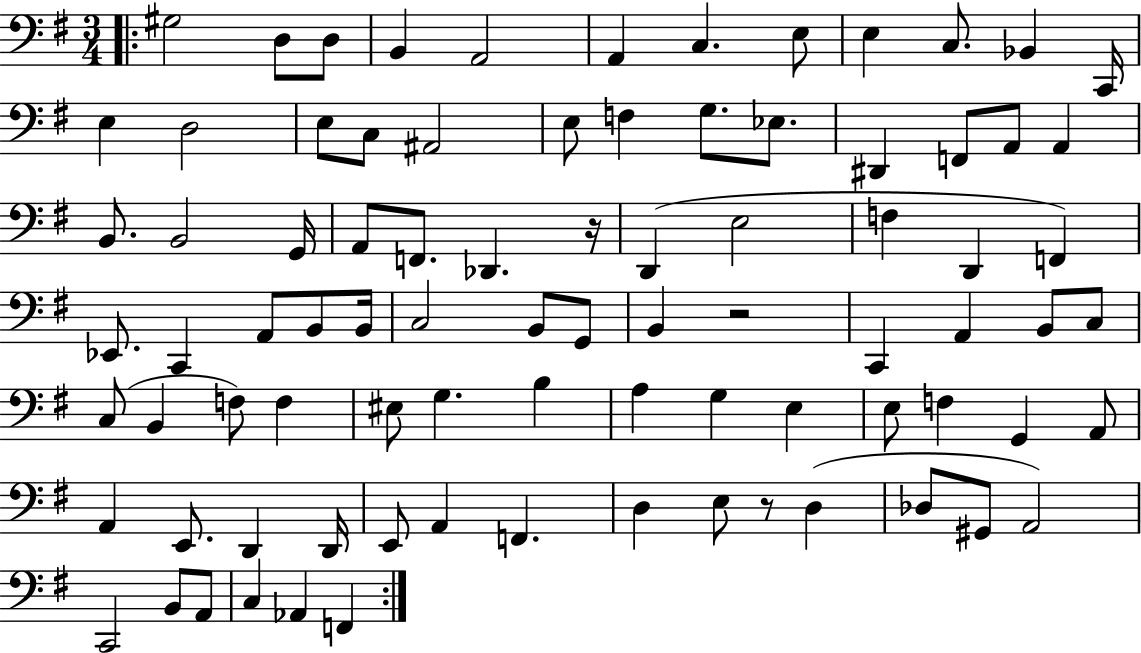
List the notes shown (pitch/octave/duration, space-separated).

G#3/h D3/e D3/e B2/q A2/h A2/q C3/q. E3/e E3/q C3/e. Bb2/q C2/s E3/q D3/h E3/e C3/e A#2/h E3/e F3/q G3/e. Eb3/e. D#2/q F2/e A2/e A2/q B2/e. B2/h G2/s A2/e F2/e. Db2/q. R/s D2/q E3/h F3/q D2/q F2/q Eb2/e. C2/q A2/e B2/e B2/s C3/h B2/e G2/e B2/q R/h C2/q A2/q B2/e C3/e C3/e B2/q F3/e F3/q E#3/e G3/q. B3/q A3/q G3/q E3/q E3/e F3/q G2/q A2/e A2/q E2/e. D2/q D2/s E2/e A2/q F2/q. D3/q E3/e R/e D3/q Db3/e G#2/e A2/h C2/h B2/e A2/e C3/q Ab2/q F2/q